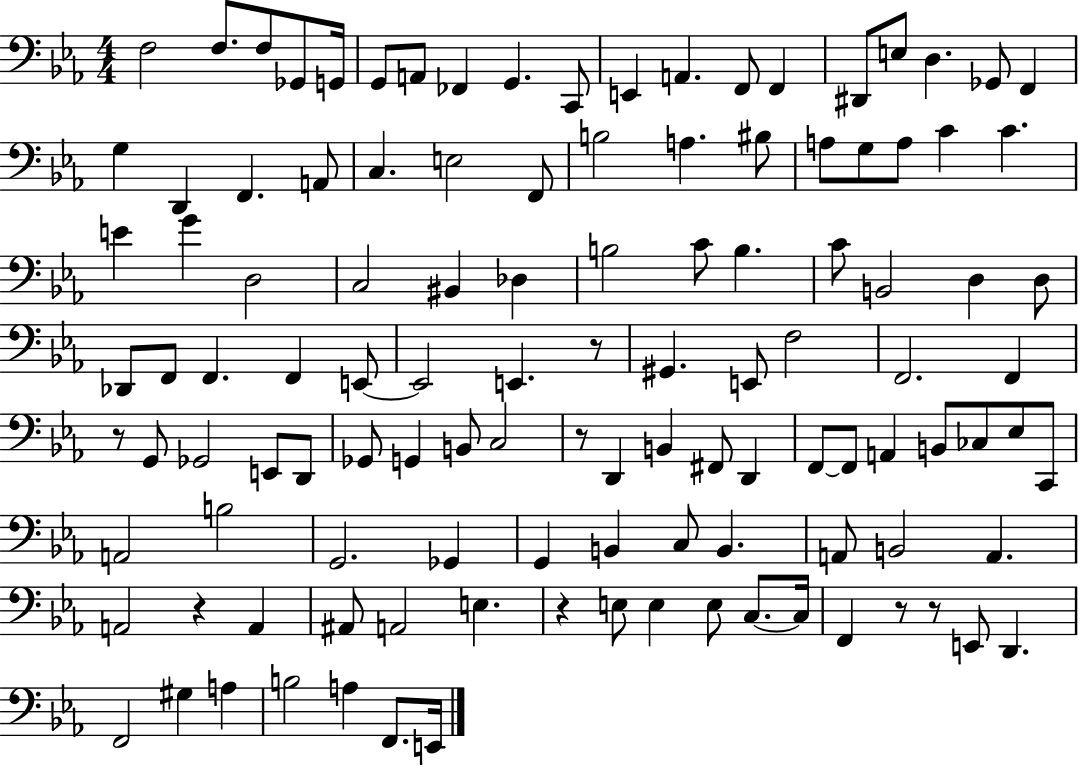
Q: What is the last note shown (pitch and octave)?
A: E2